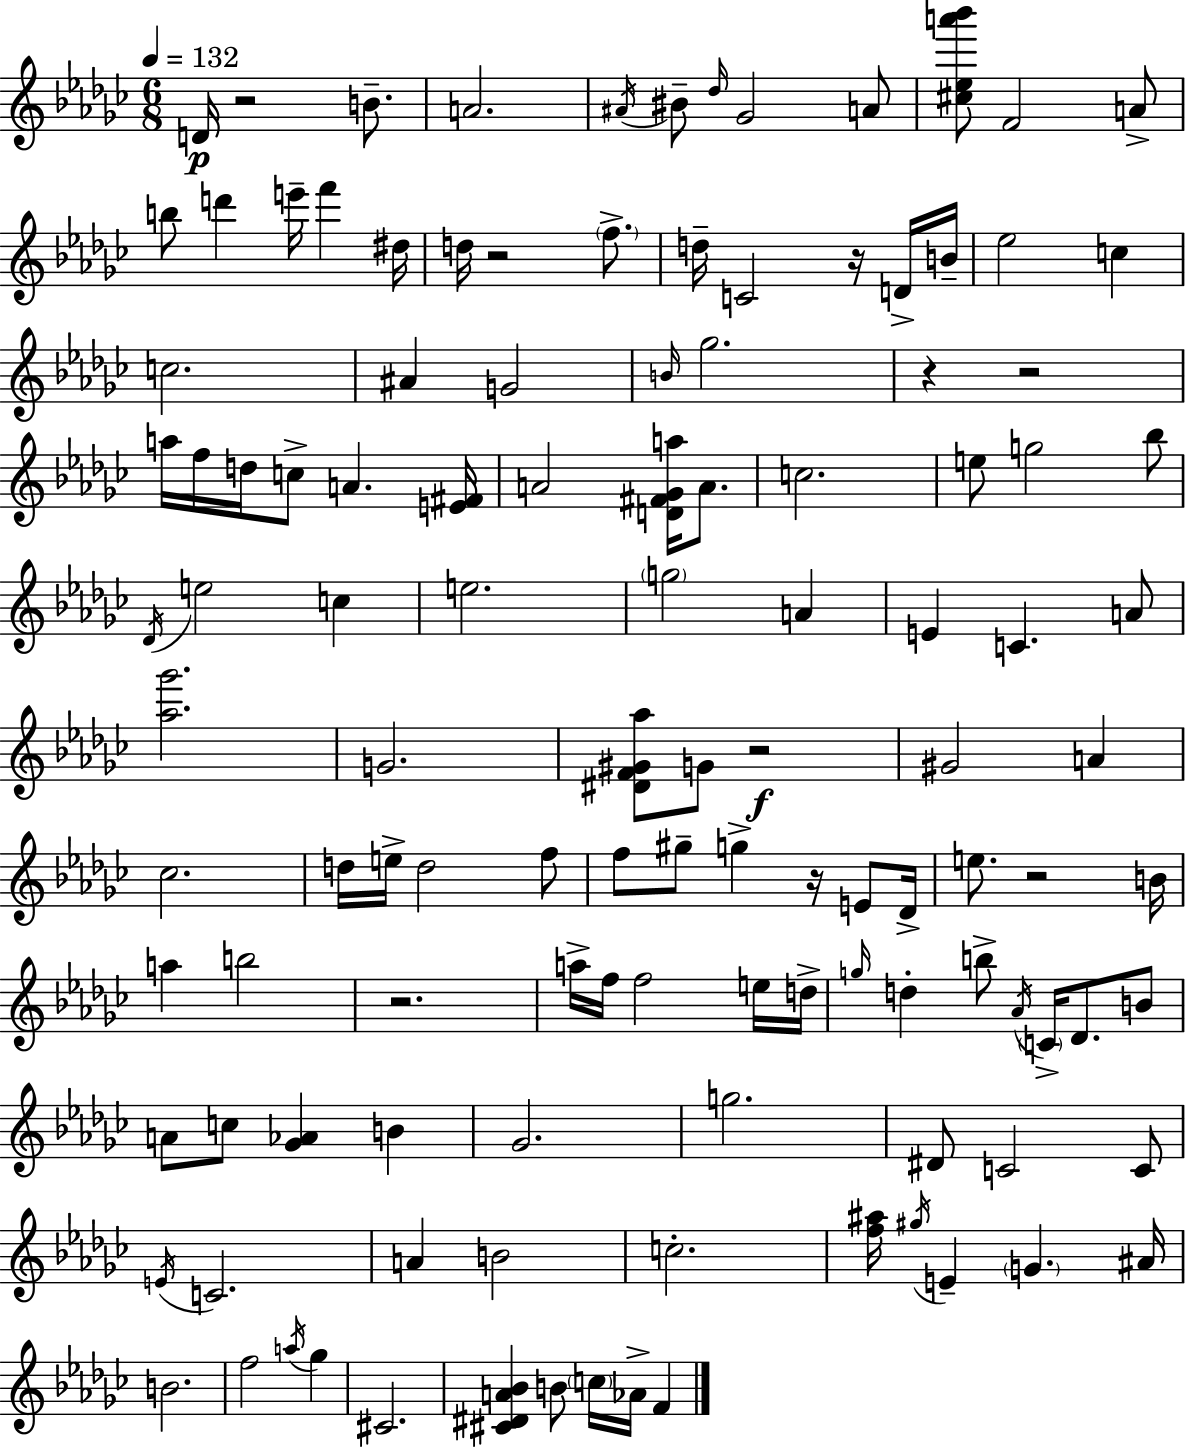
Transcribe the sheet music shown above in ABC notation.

X:1
T:
M:6/8
L:1/8
Q:1/4=132
K:Ebm
!p!=D/2 z4 !tenuto!=B3/2 | =A6 | {/^A/2} !tenuto!^B {d/2} G4 =A | [^ce=a'b'] F4 !accent!=A |
=b =d'2 !tenuto!=e'/2 f'2 ^d/2 | =d/2 z4 !accent!f3/2 | !tenuto!=d/2 =C4 z/2 !accent!=D/2 !tenuto!=B/2 | e4 =c2 |
=c6 | ^A2 =G4 | {=B/2} g6 | z2 z4 |
=a/2 f/2 =d/2 !accent!=c =A3 [=E^F]/2 | =A4 [=D^FG=a]/2 =A3/2 | =c6 | =e =g4 b |
{/D/2} =e4 =c2 | =e6 | =g4 =A2 | =E2 =C3 =A |
[ag']6 | =G6 | [^DF^Ga] =G !f!z4 | ^G4 =A2 |
c6 | =d/2 !accent!=e/2 =d4 f | f !tenuto!^g !accent!=g2 z/2 =E !accent!D/2 | =e3/2 z4 =B/2 |
=a2 =b4 | z6 | !accent!=a/2 f/2 f4 =e/2 !accent!=d/2 | {=g/2} .=d2 !accent!=b {/A/2} !accent!=C/2 _D3/2 =B |
=A =c [G_A]2 =B2 | G6 | =g6 | ^D =C4 =C |
{/=E/2} =C6 | =A2 =B4 | .=c6 | [f^a]/2 {/^g/2} !tenuto!=E2 =G3 ^A/2 |
=B6 | f4 {/=a/2} g2 | ^C6 | [^C^D=AB]2 =B =c/2 !accent!_A/2 F2 |]